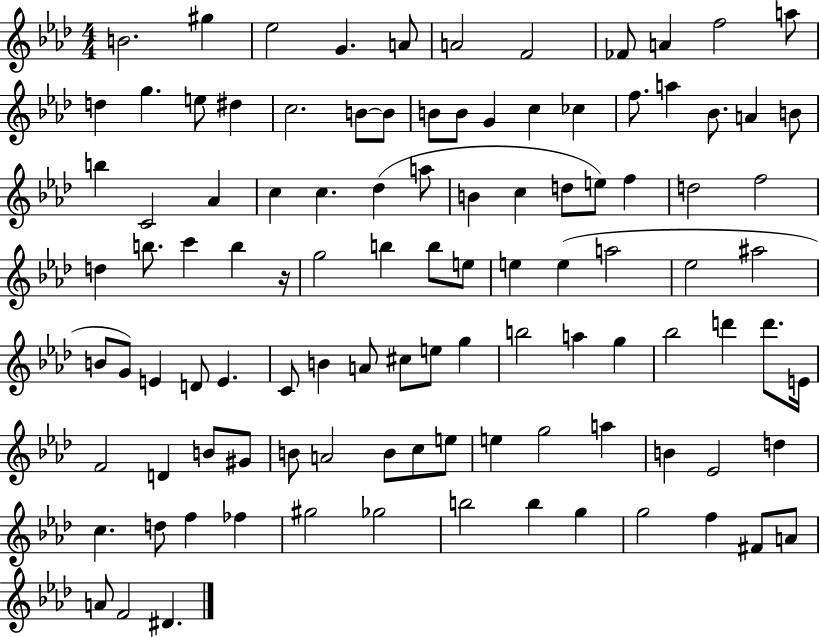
B4/h. G#5/q Eb5/h G4/q. A4/e A4/h F4/h Fb4/e A4/q F5/h A5/e D5/q G5/q. E5/e D#5/q C5/h. B4/e B4/e B4/e B4/e G4/q C5/q Cb5/q F5/e. A5/q Bb4/e. A4/q B4/e B5/q C4/h Ab4/q C5/q C5/q. Db5/q A5/e B4/q C5/q D5/e E5/e F5/q D5/h F5/h D5/q B5/e. C6/q B5/q R/s G5/h B5/q B5/e E5/e E5/q E5/q A5/h Eb5/h A#5/h B4/e G4/e E4/q D4/e E4/q. C4/e B4/q A4/e C#5/e E5/e G5/q B5/h A5/q G5/q Bb5/h D6/q D6/e. E4/s F4/h D4/q B4/e G#4/e B4/e A4/h B4/e C5/e E5/e E5/q G5/h A5/q B4/q Eb4/h D5/q C5/q. D5/e F5/q Fb5/q G#5/h Gb5/h B5/h B5/q G5/q G5/h F5/q F#4/e A4/e A4/e F4/h D#4/q.